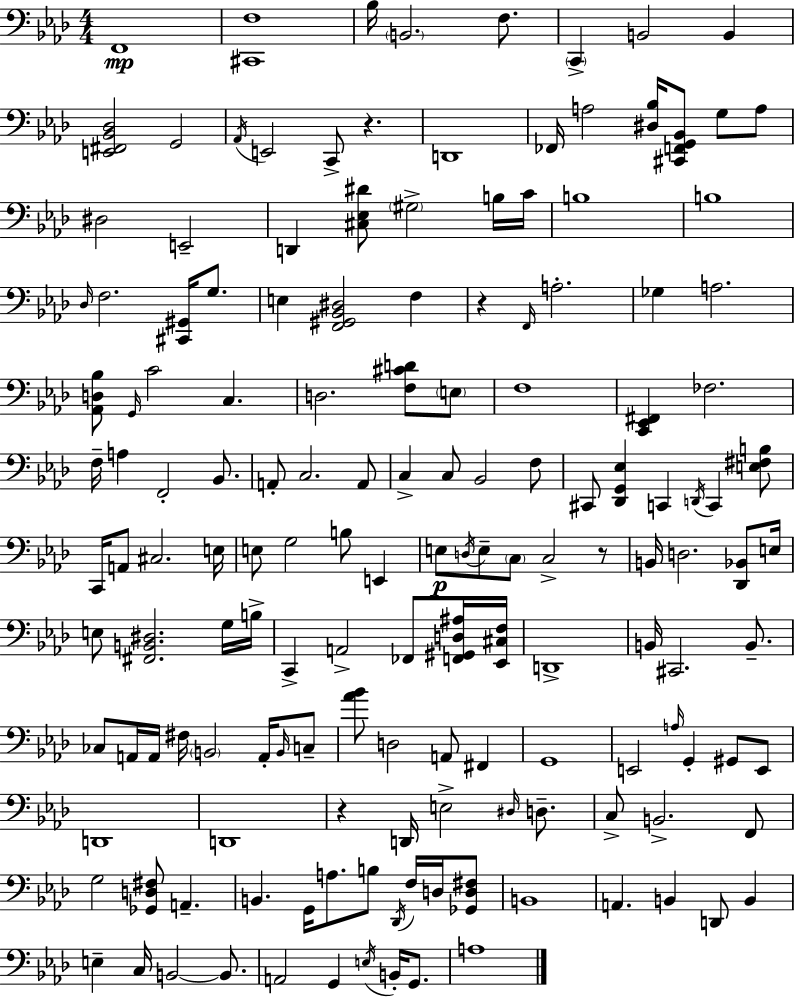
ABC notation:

X:1
T:
M:4/4
L:1/8
K:Ab clef=bass
!mp!F,,8 | [^C,,F,]8 | B,/2 =B,,6 F,3/2 | !accent!C,,2 =B,,4 =B,,2 |
[=E,,^F,,B,,D,]4 G,,4 | {/A,,/2} =E,,4 !accent!C,, z3 | =D,,8 | _F,,/2 =A,4 [^D,B,]/2 [^C,,=F,,G,,B,,] G, =A, |
^D,4 !tenuto!=E,,4 | =D,,2 [^C,E,^D] !accent!^G,4 =B,/2 =C/2 | =B,8 | =B,8 |
{D,/2} F,6 [^C,,^G,,]/2 =G,3/2 | =E,2 [F,,^G,,B,,^D,]4 F,2 | z2 {F,,/2} .=A,6 | _G,2 =A,6 |
[A,,=D,B,] {G,,/2} C4 C,3 | =D,6 [F,^C=D] =E, | F,8 | [C,,E,,^F,,]2 _F,6 |
!tenuto!F,/2 =A,2 .F,,4 B,,3/2 | .=A,, C,6 =A,, | !accent!C,2 C, B,,4 F, | ^C,, [D,,G,,E,]2 =C,,2 {/=D,,/2} =C,,2 [=E,^F,=B,] |
C,,/2 =A,, ^C,6 =E,/2 | =E, G,4 =B, =E,,2 | !p!=E, {/=D,/2} !tenuto!=E, C, !accent!C,4 z | =B,,/2 =D,6 [_D,,_B,,] =E,/2 |
=E, [^F,,=B,,^D,]6 G,/2 !accent!=B,/2 | !accent!C,,2 !accent!=A,,4 _F,, [=F,,^G,,=D,^A,]/2 [E,,^C,=F,]/2 | !accent!=D,,8 | =B,,/2 ^C,,6 !tenuto!=B,,3/2 |
_C, =A,,/2 =A,,/2 ^F,/2 =B,,4 .=A,,/2 {=B,,/2} !tenuto!=C, | [AB] =D,4 =A,, ^F,,2 | G,,8 | =E,,4 {=A,/2} .G,,2 ^G,, =E,, |
=D,,8 | =D,,8 | z2 =D,,/2 !accent!=E,4 {^D,/2} !tenuto!=D,3/2 | !accent!C, !accent!=B,,6 F,, |
G,4 [_G,,=D,^F,] !tenuto!=A,,3 | =B,,3 G,,/2 =A,3/2 =B, {/D,,/2} F,/2 =D,/2 [_G,,=D,^F,] | =B,,8 | =A,,3 =B,,2 =D,, =B,,2 |
!tenuto!=E,2 C,/2 =B,,4- =B,,3/2 | =A,,4 G,,2 {/=E,/2} .=B,,/2 G,,3/2 | =A,8 |]